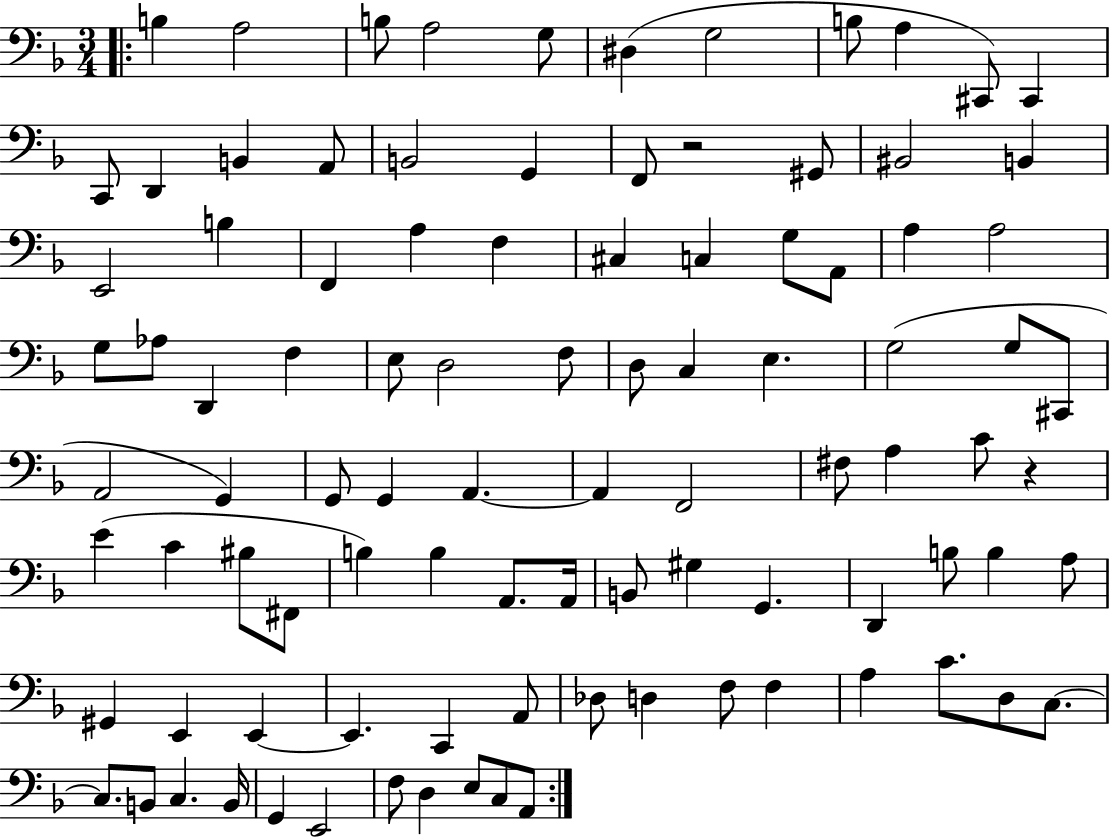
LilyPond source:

{
  \clef bass
  \numericTimeSignature
  \time 3/4
  \key f \major
  \repeat volta 2 { \bar ".|:" b4 a2 | b8 a2 g8 | dis4( g2 | b8 a4 cis,8) cis,4 | \break c,8 d,4 b,4 a,8 | b,2 g,4 | f,8 r2 gis,8 | bis,2 b,4 | \break e,2 b4 | f,4 a4 f4 | cis4 c4 g8 a,8 | a4 a2 | \break g8 aes8 d,4 f4 | e8 d2 f8 | d8 c4 e4. | g2( g8 cis,8 | \break a,2 g,4) | g,8 g,4 a,4.~ | a,4 f,2 | fis8 a4 c'8 r4 | \break e'4( c'4 bis8 fis,8 | b4) b4 a,8. a,16 | b,8 gis4 g,4. | d,4 b8 b4 a8 | \break gis,4 e,4 e,4~ | e,4. c,4 a,8 | des8 d4 f8 f4 | a4 c'8. d8 c8.~ | \break c8. b,8 c4. b,16 | g,4 e,2 | f8 d4 e8 c8 a,8 | }
}